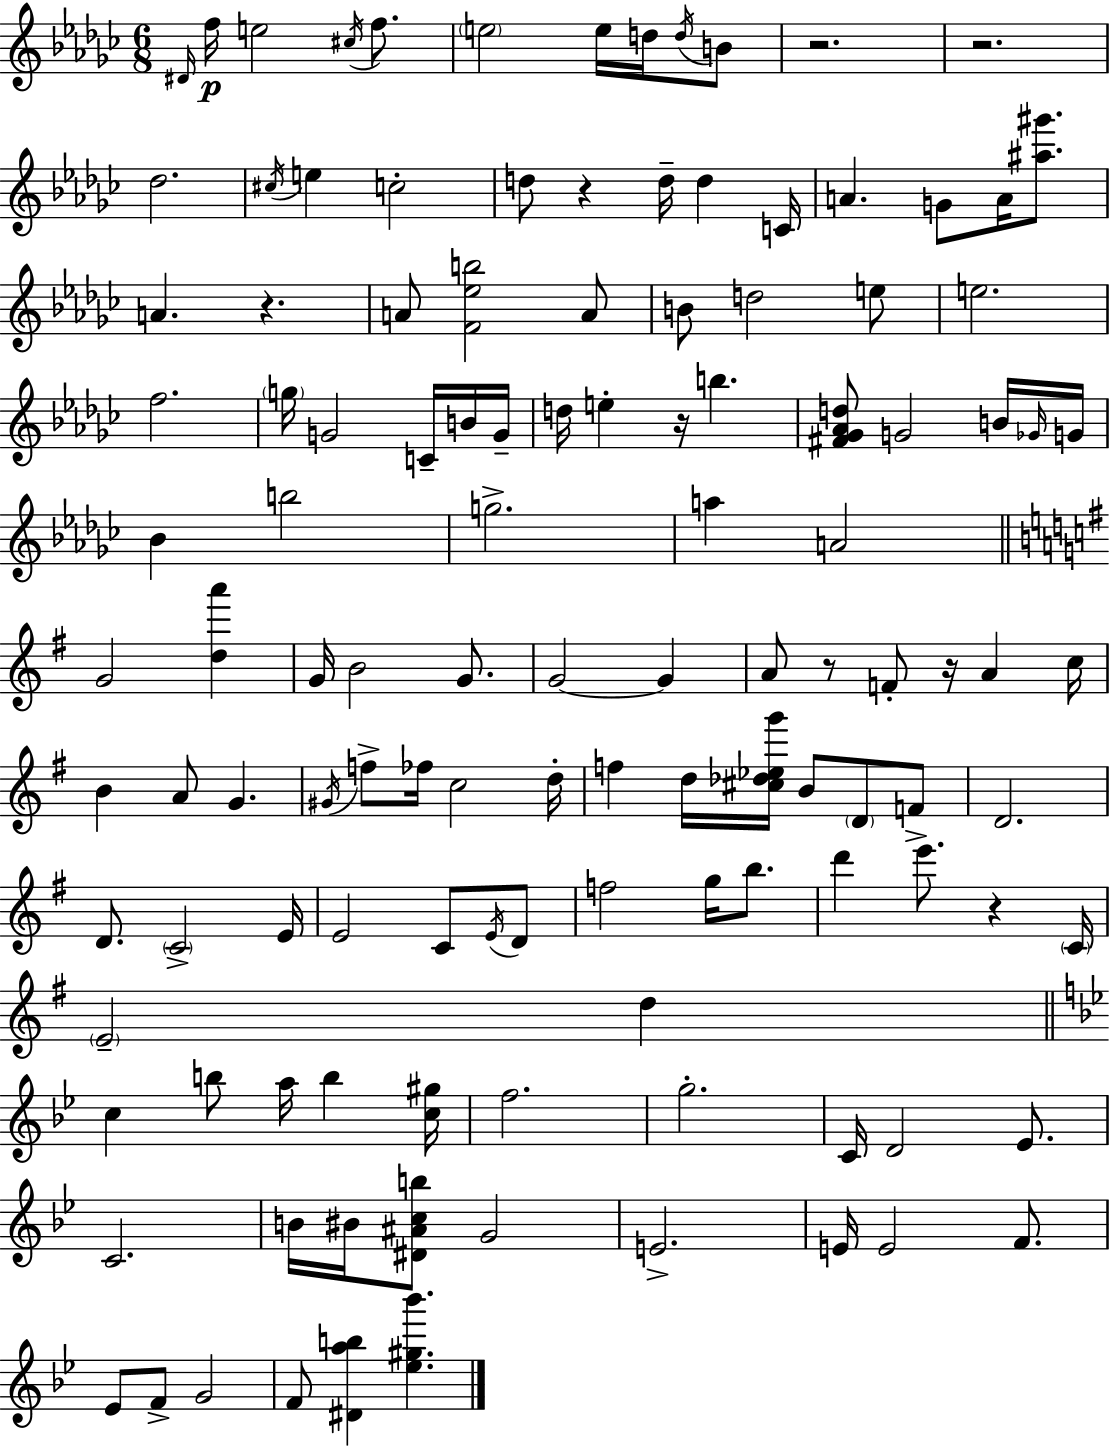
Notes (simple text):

{D#4/s} F5/s E5/h {C#5/s} F5/e. E5/h E5/s D5/s {D5/s} B4/e R/h. R/h. Db5/h. {C#5/s} E5/q C5/h D5/e R/q D5/s D5/q C4/s A4/q. G4/e A4/s [A#5,G#6]/e. A4/q. R/q. A4/e [F4,Eb5,B5]/h A4/e B4/e D5/h E5/e E5/h. F5/h. G5/s G4/h C4/s B4/s G4/s D5/s E5/q R/s B5/q. [F#4,Gb4,Ab4,D5]/e G4/h B4/s {Gb4/s} G4/s Bb4/q B5/h G5/h. A5/q A4/h G4/h [D5,A6]/q G4/s B4/h G4/e. G4/h G4/q A4/e R/e F4/e R/s A4/q C5/s B4/q A4/e G4/q. {G#4/s} F5/e Fb5/s C5/h D5/s F5/q D5/s [C#5,Db5,Eb5,G6]/s B4/e D4/e F4/e D4/h. D4/e. C4/h E4/s E4/h C4/e {E4/s} D4/e F5/h G5/s B5/e. D6/q E6/e. R/q C4/s E4/h D5/q C5/q B5/e A5/s B5/q [C5,G#5]/s F5/h. G5/h. C4/s D4/h Eb4/e. C4/h. B4/s B#4/s [D#4,A#4,C5,B5]/e G4/h E4/h. E4/s E4/h F4/e. Eb4/e F4/e G4/h F4/e [D#4,A5,B5]/q [Eb5,G#5,Bb6]/q.